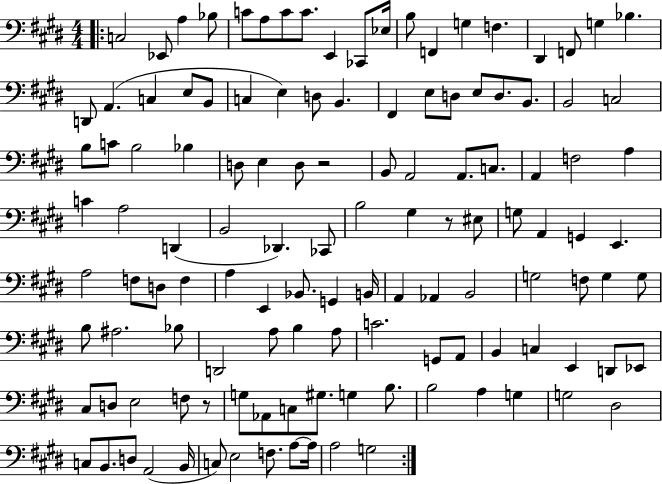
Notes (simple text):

C3/h Eb2/e A3/q Bb3/e C4/e A3/e C4/e C4/e. E2/q Cb2/e Eb3/s B3/e F2/q G3/q F3/q. D#2/q F2/e G3/q Bb3/q. D2/e A2/q. C3/q E3/e B2/e C3/q E3/q D3/e B2/q. F#2/q E3/e D3/e E3/e D3/e. B2/e. B2/h C3/h B3/e C4/e B3/h Bb3/q D3/e E3/q D3/e R/h B2/e A2/h A2/e. C3/e. A2/q F3/h A3/q C4/q A3/h D2/q B2/h Db2/q. Cb2/e B3/h G#3/q R/e E#3/e G3/e A2/q G2/q E2/q. A3/h F3/e D3/e F3/q A3/q E2/q Bb2/e. G2/q B2/s A2/q Ab2/q B2/h G3/h F3/e G3/q G3/e B3/e A#3/h. Bb3/e D2/h A3/e B3/q A3/e C4/h. G2/e A2/e B2/q C3/q E2/q D2/e Eb2/e C#3/e D3/e E3/h F3/e R/e G3/e Ab2/e C3/e G#3/e. G3/q B3/e. B3/h A3/q G3/q G3/h D#3/h C3/e B2/e. D3/e A2/h B2/s C3/e E3/h F3/e. A3/e A3/s A3/h G3/h